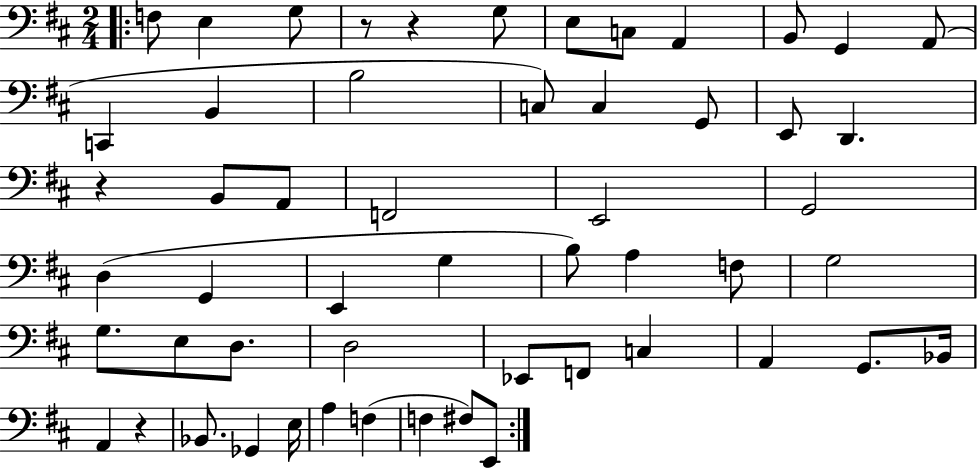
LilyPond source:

{
  \clef bass
  \numericTimeSignature
  \time 2/4
  \key d \major
  \repeat volta 2 { \bar ".|:" f8 e4 g8 | r8 r4 g8 | e8 c8 a,4 | b,8 g,4 a,8( | \break c,4 b,4 | b2 | c8) c4 g,8 | e,8 d,4. | \break r4 b,8 a,8 | f,2 | e,2 | g,2 | \break d4( g,4 | e,4 g4 | b8) a4 f8 | g2 | \break g8. e8 d8. | d2 | ees,8 f,8 c4 | a,4 g,8. bes,16 | \break a,4 r4 | bes,8. ges,4 e16 | a4 f4( | f4 fis8) e,8 | \break }
}